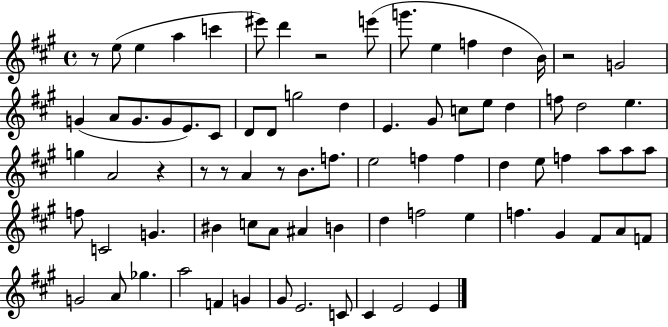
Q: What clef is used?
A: treble